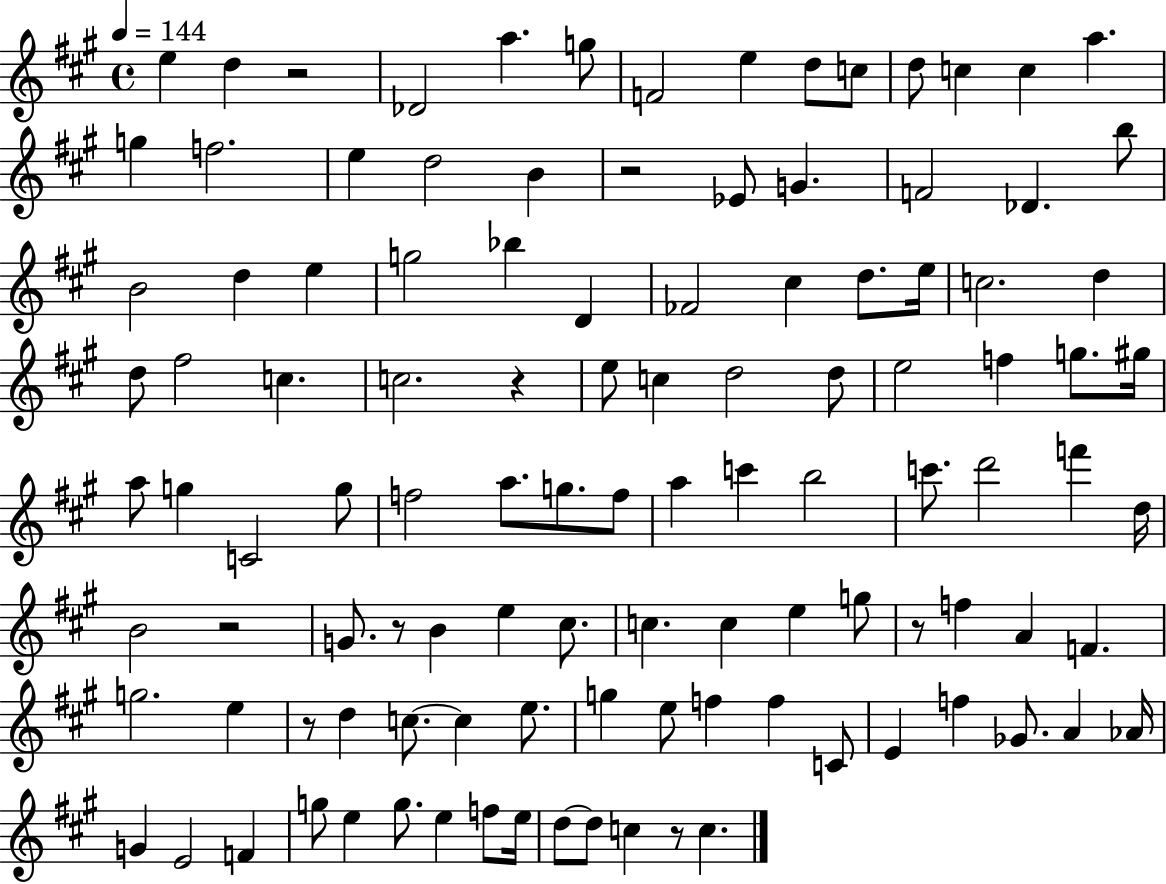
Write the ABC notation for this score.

X:1
T:
M:C
L:1/8
Q:1/4=144
K:A
e2 d2 z4 | _D4 a3 =g | =F4 e2 d =c | d =c2 =c2 a3 |
=g2 =f6 | e2 d4 B2 | z4 _E =G3 | =F4 _D3 b |
B4 d2 e2 | =g4 _b2 D2 | _F4 c2 d3/2 e/2 | =c6 d2 |
d f4 =c3 | =c6 z2 | e =c2 d4 d | e4 =f2 =g3/2 ^g/2 |
a =g2 =C4 =g | =f4 a3/2 =g3/2 =f | a2 =c'2 b4 | =c'3/2 d'4 =f'2 d/2 |
B4 z4 | =G3/2 z B2 e2 c3/2 | =c3 =c2 e2 =g | z =f2 A2 =F3 |
=g6 e2 | z d2 =c3/2- =c2 e3/2 | =g2 e =f2 =f2 =C | E2 =f2 _G3/2 A2 _A/2 |
=G2 E4 =F2 | =g e2 =g3/2 e2 =f e/2 | d- d =c2 z =c3 |]